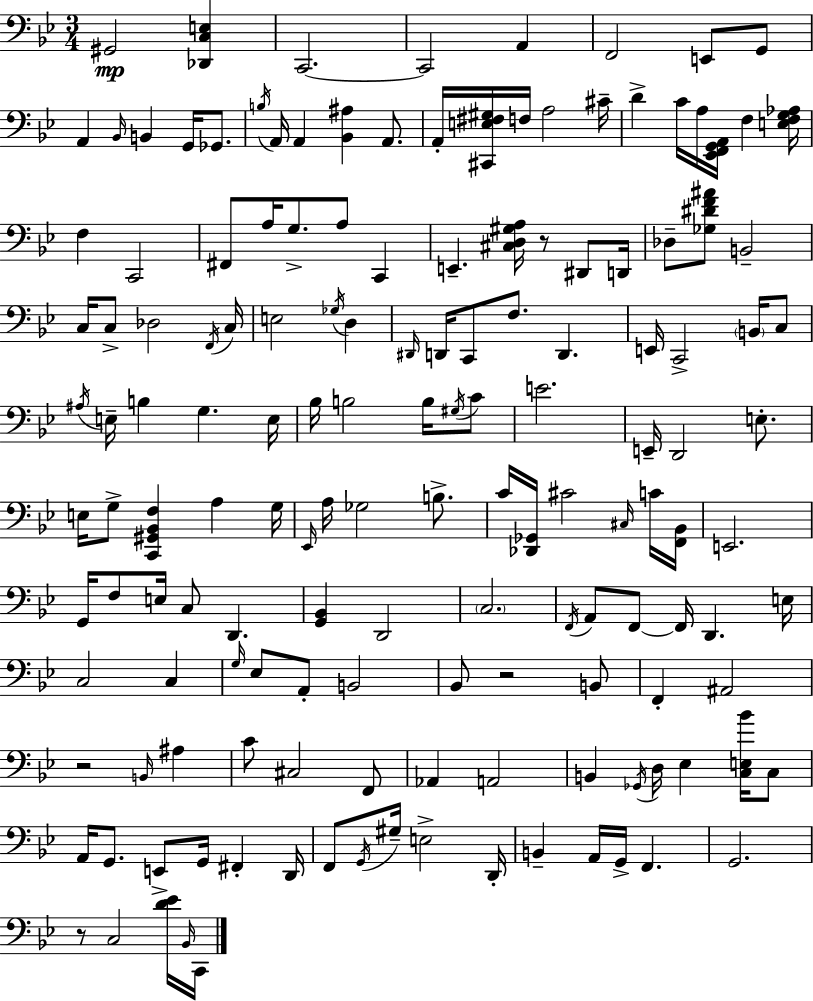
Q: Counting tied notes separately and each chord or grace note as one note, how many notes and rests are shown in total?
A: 151